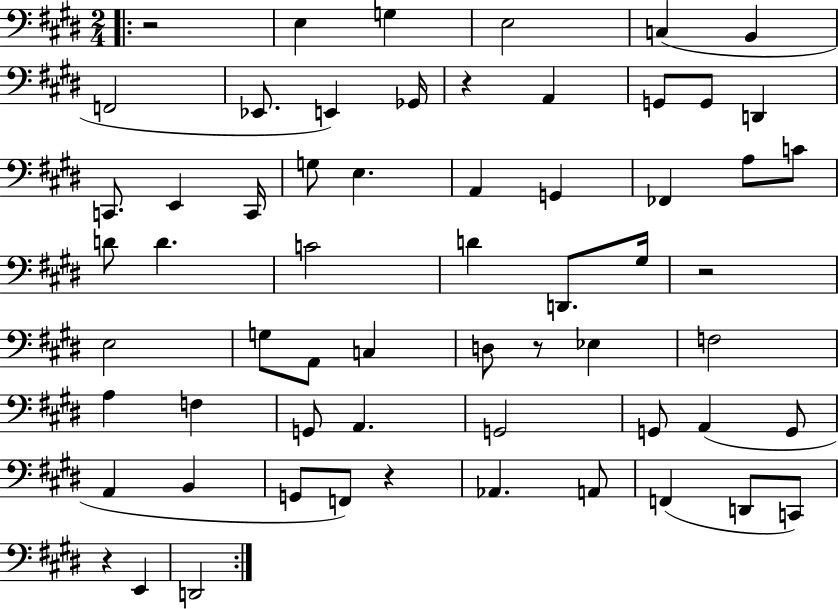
R/h E3/q G3/q E3/h C3/q B2/q F2/h Eb2/e. E2/q Gb2/s R/q A2/q G2/e G2/e D2/q C2/e. E2/q C2/s G3/e E3/q. A2/q G2/q Fb2/q A3/e C4/e D4/e D4/q. C4/h D4/q D2/e. G#3/s R/h E3/h G3/e A2/e C3/q D3/e R/e Eb3/q F3/h A3/q F3/q G2/e A2/q. G2/h G2/e A2/q G2/e A2/q B2/q G2/e F2/e R/q Ab2/q. A2/e F2/q D2/e C2/e R/q E2/q D2/h